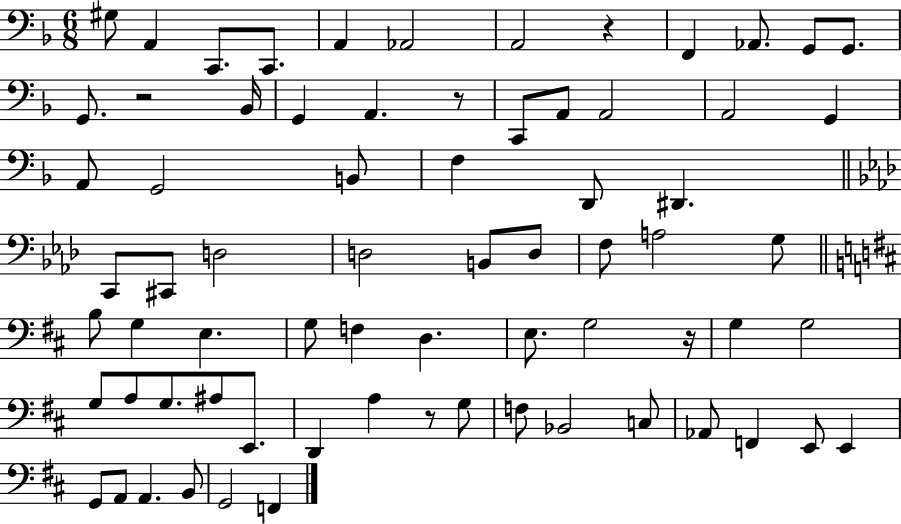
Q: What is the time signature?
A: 6/8